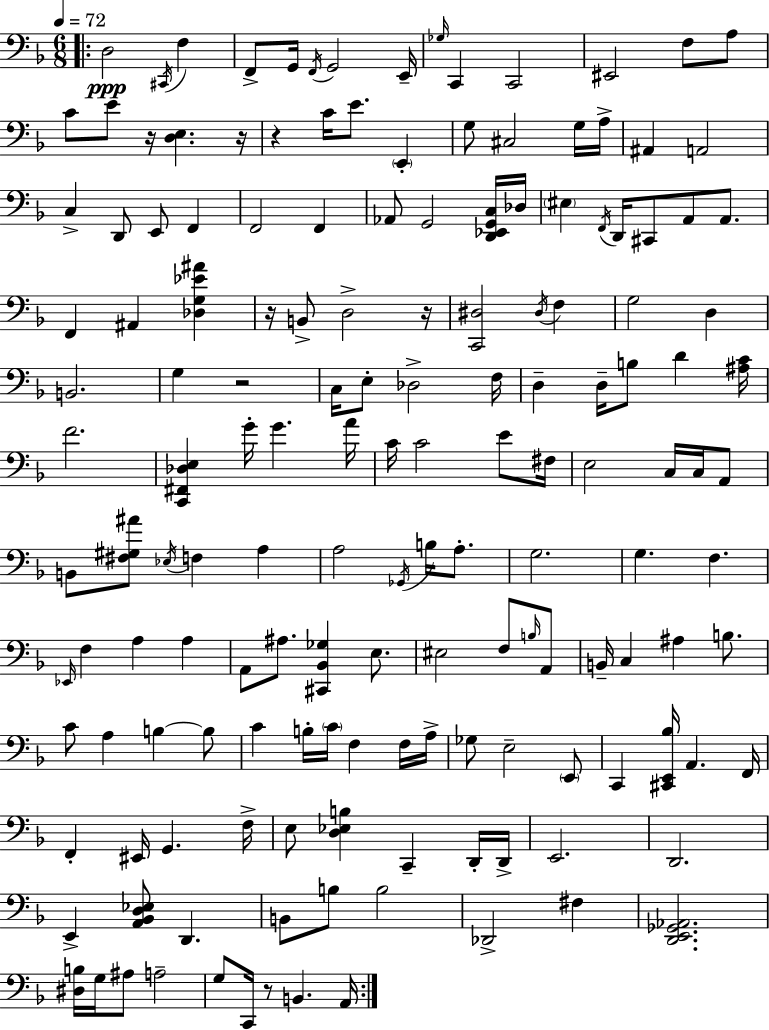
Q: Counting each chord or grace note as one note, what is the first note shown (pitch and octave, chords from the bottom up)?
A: D3